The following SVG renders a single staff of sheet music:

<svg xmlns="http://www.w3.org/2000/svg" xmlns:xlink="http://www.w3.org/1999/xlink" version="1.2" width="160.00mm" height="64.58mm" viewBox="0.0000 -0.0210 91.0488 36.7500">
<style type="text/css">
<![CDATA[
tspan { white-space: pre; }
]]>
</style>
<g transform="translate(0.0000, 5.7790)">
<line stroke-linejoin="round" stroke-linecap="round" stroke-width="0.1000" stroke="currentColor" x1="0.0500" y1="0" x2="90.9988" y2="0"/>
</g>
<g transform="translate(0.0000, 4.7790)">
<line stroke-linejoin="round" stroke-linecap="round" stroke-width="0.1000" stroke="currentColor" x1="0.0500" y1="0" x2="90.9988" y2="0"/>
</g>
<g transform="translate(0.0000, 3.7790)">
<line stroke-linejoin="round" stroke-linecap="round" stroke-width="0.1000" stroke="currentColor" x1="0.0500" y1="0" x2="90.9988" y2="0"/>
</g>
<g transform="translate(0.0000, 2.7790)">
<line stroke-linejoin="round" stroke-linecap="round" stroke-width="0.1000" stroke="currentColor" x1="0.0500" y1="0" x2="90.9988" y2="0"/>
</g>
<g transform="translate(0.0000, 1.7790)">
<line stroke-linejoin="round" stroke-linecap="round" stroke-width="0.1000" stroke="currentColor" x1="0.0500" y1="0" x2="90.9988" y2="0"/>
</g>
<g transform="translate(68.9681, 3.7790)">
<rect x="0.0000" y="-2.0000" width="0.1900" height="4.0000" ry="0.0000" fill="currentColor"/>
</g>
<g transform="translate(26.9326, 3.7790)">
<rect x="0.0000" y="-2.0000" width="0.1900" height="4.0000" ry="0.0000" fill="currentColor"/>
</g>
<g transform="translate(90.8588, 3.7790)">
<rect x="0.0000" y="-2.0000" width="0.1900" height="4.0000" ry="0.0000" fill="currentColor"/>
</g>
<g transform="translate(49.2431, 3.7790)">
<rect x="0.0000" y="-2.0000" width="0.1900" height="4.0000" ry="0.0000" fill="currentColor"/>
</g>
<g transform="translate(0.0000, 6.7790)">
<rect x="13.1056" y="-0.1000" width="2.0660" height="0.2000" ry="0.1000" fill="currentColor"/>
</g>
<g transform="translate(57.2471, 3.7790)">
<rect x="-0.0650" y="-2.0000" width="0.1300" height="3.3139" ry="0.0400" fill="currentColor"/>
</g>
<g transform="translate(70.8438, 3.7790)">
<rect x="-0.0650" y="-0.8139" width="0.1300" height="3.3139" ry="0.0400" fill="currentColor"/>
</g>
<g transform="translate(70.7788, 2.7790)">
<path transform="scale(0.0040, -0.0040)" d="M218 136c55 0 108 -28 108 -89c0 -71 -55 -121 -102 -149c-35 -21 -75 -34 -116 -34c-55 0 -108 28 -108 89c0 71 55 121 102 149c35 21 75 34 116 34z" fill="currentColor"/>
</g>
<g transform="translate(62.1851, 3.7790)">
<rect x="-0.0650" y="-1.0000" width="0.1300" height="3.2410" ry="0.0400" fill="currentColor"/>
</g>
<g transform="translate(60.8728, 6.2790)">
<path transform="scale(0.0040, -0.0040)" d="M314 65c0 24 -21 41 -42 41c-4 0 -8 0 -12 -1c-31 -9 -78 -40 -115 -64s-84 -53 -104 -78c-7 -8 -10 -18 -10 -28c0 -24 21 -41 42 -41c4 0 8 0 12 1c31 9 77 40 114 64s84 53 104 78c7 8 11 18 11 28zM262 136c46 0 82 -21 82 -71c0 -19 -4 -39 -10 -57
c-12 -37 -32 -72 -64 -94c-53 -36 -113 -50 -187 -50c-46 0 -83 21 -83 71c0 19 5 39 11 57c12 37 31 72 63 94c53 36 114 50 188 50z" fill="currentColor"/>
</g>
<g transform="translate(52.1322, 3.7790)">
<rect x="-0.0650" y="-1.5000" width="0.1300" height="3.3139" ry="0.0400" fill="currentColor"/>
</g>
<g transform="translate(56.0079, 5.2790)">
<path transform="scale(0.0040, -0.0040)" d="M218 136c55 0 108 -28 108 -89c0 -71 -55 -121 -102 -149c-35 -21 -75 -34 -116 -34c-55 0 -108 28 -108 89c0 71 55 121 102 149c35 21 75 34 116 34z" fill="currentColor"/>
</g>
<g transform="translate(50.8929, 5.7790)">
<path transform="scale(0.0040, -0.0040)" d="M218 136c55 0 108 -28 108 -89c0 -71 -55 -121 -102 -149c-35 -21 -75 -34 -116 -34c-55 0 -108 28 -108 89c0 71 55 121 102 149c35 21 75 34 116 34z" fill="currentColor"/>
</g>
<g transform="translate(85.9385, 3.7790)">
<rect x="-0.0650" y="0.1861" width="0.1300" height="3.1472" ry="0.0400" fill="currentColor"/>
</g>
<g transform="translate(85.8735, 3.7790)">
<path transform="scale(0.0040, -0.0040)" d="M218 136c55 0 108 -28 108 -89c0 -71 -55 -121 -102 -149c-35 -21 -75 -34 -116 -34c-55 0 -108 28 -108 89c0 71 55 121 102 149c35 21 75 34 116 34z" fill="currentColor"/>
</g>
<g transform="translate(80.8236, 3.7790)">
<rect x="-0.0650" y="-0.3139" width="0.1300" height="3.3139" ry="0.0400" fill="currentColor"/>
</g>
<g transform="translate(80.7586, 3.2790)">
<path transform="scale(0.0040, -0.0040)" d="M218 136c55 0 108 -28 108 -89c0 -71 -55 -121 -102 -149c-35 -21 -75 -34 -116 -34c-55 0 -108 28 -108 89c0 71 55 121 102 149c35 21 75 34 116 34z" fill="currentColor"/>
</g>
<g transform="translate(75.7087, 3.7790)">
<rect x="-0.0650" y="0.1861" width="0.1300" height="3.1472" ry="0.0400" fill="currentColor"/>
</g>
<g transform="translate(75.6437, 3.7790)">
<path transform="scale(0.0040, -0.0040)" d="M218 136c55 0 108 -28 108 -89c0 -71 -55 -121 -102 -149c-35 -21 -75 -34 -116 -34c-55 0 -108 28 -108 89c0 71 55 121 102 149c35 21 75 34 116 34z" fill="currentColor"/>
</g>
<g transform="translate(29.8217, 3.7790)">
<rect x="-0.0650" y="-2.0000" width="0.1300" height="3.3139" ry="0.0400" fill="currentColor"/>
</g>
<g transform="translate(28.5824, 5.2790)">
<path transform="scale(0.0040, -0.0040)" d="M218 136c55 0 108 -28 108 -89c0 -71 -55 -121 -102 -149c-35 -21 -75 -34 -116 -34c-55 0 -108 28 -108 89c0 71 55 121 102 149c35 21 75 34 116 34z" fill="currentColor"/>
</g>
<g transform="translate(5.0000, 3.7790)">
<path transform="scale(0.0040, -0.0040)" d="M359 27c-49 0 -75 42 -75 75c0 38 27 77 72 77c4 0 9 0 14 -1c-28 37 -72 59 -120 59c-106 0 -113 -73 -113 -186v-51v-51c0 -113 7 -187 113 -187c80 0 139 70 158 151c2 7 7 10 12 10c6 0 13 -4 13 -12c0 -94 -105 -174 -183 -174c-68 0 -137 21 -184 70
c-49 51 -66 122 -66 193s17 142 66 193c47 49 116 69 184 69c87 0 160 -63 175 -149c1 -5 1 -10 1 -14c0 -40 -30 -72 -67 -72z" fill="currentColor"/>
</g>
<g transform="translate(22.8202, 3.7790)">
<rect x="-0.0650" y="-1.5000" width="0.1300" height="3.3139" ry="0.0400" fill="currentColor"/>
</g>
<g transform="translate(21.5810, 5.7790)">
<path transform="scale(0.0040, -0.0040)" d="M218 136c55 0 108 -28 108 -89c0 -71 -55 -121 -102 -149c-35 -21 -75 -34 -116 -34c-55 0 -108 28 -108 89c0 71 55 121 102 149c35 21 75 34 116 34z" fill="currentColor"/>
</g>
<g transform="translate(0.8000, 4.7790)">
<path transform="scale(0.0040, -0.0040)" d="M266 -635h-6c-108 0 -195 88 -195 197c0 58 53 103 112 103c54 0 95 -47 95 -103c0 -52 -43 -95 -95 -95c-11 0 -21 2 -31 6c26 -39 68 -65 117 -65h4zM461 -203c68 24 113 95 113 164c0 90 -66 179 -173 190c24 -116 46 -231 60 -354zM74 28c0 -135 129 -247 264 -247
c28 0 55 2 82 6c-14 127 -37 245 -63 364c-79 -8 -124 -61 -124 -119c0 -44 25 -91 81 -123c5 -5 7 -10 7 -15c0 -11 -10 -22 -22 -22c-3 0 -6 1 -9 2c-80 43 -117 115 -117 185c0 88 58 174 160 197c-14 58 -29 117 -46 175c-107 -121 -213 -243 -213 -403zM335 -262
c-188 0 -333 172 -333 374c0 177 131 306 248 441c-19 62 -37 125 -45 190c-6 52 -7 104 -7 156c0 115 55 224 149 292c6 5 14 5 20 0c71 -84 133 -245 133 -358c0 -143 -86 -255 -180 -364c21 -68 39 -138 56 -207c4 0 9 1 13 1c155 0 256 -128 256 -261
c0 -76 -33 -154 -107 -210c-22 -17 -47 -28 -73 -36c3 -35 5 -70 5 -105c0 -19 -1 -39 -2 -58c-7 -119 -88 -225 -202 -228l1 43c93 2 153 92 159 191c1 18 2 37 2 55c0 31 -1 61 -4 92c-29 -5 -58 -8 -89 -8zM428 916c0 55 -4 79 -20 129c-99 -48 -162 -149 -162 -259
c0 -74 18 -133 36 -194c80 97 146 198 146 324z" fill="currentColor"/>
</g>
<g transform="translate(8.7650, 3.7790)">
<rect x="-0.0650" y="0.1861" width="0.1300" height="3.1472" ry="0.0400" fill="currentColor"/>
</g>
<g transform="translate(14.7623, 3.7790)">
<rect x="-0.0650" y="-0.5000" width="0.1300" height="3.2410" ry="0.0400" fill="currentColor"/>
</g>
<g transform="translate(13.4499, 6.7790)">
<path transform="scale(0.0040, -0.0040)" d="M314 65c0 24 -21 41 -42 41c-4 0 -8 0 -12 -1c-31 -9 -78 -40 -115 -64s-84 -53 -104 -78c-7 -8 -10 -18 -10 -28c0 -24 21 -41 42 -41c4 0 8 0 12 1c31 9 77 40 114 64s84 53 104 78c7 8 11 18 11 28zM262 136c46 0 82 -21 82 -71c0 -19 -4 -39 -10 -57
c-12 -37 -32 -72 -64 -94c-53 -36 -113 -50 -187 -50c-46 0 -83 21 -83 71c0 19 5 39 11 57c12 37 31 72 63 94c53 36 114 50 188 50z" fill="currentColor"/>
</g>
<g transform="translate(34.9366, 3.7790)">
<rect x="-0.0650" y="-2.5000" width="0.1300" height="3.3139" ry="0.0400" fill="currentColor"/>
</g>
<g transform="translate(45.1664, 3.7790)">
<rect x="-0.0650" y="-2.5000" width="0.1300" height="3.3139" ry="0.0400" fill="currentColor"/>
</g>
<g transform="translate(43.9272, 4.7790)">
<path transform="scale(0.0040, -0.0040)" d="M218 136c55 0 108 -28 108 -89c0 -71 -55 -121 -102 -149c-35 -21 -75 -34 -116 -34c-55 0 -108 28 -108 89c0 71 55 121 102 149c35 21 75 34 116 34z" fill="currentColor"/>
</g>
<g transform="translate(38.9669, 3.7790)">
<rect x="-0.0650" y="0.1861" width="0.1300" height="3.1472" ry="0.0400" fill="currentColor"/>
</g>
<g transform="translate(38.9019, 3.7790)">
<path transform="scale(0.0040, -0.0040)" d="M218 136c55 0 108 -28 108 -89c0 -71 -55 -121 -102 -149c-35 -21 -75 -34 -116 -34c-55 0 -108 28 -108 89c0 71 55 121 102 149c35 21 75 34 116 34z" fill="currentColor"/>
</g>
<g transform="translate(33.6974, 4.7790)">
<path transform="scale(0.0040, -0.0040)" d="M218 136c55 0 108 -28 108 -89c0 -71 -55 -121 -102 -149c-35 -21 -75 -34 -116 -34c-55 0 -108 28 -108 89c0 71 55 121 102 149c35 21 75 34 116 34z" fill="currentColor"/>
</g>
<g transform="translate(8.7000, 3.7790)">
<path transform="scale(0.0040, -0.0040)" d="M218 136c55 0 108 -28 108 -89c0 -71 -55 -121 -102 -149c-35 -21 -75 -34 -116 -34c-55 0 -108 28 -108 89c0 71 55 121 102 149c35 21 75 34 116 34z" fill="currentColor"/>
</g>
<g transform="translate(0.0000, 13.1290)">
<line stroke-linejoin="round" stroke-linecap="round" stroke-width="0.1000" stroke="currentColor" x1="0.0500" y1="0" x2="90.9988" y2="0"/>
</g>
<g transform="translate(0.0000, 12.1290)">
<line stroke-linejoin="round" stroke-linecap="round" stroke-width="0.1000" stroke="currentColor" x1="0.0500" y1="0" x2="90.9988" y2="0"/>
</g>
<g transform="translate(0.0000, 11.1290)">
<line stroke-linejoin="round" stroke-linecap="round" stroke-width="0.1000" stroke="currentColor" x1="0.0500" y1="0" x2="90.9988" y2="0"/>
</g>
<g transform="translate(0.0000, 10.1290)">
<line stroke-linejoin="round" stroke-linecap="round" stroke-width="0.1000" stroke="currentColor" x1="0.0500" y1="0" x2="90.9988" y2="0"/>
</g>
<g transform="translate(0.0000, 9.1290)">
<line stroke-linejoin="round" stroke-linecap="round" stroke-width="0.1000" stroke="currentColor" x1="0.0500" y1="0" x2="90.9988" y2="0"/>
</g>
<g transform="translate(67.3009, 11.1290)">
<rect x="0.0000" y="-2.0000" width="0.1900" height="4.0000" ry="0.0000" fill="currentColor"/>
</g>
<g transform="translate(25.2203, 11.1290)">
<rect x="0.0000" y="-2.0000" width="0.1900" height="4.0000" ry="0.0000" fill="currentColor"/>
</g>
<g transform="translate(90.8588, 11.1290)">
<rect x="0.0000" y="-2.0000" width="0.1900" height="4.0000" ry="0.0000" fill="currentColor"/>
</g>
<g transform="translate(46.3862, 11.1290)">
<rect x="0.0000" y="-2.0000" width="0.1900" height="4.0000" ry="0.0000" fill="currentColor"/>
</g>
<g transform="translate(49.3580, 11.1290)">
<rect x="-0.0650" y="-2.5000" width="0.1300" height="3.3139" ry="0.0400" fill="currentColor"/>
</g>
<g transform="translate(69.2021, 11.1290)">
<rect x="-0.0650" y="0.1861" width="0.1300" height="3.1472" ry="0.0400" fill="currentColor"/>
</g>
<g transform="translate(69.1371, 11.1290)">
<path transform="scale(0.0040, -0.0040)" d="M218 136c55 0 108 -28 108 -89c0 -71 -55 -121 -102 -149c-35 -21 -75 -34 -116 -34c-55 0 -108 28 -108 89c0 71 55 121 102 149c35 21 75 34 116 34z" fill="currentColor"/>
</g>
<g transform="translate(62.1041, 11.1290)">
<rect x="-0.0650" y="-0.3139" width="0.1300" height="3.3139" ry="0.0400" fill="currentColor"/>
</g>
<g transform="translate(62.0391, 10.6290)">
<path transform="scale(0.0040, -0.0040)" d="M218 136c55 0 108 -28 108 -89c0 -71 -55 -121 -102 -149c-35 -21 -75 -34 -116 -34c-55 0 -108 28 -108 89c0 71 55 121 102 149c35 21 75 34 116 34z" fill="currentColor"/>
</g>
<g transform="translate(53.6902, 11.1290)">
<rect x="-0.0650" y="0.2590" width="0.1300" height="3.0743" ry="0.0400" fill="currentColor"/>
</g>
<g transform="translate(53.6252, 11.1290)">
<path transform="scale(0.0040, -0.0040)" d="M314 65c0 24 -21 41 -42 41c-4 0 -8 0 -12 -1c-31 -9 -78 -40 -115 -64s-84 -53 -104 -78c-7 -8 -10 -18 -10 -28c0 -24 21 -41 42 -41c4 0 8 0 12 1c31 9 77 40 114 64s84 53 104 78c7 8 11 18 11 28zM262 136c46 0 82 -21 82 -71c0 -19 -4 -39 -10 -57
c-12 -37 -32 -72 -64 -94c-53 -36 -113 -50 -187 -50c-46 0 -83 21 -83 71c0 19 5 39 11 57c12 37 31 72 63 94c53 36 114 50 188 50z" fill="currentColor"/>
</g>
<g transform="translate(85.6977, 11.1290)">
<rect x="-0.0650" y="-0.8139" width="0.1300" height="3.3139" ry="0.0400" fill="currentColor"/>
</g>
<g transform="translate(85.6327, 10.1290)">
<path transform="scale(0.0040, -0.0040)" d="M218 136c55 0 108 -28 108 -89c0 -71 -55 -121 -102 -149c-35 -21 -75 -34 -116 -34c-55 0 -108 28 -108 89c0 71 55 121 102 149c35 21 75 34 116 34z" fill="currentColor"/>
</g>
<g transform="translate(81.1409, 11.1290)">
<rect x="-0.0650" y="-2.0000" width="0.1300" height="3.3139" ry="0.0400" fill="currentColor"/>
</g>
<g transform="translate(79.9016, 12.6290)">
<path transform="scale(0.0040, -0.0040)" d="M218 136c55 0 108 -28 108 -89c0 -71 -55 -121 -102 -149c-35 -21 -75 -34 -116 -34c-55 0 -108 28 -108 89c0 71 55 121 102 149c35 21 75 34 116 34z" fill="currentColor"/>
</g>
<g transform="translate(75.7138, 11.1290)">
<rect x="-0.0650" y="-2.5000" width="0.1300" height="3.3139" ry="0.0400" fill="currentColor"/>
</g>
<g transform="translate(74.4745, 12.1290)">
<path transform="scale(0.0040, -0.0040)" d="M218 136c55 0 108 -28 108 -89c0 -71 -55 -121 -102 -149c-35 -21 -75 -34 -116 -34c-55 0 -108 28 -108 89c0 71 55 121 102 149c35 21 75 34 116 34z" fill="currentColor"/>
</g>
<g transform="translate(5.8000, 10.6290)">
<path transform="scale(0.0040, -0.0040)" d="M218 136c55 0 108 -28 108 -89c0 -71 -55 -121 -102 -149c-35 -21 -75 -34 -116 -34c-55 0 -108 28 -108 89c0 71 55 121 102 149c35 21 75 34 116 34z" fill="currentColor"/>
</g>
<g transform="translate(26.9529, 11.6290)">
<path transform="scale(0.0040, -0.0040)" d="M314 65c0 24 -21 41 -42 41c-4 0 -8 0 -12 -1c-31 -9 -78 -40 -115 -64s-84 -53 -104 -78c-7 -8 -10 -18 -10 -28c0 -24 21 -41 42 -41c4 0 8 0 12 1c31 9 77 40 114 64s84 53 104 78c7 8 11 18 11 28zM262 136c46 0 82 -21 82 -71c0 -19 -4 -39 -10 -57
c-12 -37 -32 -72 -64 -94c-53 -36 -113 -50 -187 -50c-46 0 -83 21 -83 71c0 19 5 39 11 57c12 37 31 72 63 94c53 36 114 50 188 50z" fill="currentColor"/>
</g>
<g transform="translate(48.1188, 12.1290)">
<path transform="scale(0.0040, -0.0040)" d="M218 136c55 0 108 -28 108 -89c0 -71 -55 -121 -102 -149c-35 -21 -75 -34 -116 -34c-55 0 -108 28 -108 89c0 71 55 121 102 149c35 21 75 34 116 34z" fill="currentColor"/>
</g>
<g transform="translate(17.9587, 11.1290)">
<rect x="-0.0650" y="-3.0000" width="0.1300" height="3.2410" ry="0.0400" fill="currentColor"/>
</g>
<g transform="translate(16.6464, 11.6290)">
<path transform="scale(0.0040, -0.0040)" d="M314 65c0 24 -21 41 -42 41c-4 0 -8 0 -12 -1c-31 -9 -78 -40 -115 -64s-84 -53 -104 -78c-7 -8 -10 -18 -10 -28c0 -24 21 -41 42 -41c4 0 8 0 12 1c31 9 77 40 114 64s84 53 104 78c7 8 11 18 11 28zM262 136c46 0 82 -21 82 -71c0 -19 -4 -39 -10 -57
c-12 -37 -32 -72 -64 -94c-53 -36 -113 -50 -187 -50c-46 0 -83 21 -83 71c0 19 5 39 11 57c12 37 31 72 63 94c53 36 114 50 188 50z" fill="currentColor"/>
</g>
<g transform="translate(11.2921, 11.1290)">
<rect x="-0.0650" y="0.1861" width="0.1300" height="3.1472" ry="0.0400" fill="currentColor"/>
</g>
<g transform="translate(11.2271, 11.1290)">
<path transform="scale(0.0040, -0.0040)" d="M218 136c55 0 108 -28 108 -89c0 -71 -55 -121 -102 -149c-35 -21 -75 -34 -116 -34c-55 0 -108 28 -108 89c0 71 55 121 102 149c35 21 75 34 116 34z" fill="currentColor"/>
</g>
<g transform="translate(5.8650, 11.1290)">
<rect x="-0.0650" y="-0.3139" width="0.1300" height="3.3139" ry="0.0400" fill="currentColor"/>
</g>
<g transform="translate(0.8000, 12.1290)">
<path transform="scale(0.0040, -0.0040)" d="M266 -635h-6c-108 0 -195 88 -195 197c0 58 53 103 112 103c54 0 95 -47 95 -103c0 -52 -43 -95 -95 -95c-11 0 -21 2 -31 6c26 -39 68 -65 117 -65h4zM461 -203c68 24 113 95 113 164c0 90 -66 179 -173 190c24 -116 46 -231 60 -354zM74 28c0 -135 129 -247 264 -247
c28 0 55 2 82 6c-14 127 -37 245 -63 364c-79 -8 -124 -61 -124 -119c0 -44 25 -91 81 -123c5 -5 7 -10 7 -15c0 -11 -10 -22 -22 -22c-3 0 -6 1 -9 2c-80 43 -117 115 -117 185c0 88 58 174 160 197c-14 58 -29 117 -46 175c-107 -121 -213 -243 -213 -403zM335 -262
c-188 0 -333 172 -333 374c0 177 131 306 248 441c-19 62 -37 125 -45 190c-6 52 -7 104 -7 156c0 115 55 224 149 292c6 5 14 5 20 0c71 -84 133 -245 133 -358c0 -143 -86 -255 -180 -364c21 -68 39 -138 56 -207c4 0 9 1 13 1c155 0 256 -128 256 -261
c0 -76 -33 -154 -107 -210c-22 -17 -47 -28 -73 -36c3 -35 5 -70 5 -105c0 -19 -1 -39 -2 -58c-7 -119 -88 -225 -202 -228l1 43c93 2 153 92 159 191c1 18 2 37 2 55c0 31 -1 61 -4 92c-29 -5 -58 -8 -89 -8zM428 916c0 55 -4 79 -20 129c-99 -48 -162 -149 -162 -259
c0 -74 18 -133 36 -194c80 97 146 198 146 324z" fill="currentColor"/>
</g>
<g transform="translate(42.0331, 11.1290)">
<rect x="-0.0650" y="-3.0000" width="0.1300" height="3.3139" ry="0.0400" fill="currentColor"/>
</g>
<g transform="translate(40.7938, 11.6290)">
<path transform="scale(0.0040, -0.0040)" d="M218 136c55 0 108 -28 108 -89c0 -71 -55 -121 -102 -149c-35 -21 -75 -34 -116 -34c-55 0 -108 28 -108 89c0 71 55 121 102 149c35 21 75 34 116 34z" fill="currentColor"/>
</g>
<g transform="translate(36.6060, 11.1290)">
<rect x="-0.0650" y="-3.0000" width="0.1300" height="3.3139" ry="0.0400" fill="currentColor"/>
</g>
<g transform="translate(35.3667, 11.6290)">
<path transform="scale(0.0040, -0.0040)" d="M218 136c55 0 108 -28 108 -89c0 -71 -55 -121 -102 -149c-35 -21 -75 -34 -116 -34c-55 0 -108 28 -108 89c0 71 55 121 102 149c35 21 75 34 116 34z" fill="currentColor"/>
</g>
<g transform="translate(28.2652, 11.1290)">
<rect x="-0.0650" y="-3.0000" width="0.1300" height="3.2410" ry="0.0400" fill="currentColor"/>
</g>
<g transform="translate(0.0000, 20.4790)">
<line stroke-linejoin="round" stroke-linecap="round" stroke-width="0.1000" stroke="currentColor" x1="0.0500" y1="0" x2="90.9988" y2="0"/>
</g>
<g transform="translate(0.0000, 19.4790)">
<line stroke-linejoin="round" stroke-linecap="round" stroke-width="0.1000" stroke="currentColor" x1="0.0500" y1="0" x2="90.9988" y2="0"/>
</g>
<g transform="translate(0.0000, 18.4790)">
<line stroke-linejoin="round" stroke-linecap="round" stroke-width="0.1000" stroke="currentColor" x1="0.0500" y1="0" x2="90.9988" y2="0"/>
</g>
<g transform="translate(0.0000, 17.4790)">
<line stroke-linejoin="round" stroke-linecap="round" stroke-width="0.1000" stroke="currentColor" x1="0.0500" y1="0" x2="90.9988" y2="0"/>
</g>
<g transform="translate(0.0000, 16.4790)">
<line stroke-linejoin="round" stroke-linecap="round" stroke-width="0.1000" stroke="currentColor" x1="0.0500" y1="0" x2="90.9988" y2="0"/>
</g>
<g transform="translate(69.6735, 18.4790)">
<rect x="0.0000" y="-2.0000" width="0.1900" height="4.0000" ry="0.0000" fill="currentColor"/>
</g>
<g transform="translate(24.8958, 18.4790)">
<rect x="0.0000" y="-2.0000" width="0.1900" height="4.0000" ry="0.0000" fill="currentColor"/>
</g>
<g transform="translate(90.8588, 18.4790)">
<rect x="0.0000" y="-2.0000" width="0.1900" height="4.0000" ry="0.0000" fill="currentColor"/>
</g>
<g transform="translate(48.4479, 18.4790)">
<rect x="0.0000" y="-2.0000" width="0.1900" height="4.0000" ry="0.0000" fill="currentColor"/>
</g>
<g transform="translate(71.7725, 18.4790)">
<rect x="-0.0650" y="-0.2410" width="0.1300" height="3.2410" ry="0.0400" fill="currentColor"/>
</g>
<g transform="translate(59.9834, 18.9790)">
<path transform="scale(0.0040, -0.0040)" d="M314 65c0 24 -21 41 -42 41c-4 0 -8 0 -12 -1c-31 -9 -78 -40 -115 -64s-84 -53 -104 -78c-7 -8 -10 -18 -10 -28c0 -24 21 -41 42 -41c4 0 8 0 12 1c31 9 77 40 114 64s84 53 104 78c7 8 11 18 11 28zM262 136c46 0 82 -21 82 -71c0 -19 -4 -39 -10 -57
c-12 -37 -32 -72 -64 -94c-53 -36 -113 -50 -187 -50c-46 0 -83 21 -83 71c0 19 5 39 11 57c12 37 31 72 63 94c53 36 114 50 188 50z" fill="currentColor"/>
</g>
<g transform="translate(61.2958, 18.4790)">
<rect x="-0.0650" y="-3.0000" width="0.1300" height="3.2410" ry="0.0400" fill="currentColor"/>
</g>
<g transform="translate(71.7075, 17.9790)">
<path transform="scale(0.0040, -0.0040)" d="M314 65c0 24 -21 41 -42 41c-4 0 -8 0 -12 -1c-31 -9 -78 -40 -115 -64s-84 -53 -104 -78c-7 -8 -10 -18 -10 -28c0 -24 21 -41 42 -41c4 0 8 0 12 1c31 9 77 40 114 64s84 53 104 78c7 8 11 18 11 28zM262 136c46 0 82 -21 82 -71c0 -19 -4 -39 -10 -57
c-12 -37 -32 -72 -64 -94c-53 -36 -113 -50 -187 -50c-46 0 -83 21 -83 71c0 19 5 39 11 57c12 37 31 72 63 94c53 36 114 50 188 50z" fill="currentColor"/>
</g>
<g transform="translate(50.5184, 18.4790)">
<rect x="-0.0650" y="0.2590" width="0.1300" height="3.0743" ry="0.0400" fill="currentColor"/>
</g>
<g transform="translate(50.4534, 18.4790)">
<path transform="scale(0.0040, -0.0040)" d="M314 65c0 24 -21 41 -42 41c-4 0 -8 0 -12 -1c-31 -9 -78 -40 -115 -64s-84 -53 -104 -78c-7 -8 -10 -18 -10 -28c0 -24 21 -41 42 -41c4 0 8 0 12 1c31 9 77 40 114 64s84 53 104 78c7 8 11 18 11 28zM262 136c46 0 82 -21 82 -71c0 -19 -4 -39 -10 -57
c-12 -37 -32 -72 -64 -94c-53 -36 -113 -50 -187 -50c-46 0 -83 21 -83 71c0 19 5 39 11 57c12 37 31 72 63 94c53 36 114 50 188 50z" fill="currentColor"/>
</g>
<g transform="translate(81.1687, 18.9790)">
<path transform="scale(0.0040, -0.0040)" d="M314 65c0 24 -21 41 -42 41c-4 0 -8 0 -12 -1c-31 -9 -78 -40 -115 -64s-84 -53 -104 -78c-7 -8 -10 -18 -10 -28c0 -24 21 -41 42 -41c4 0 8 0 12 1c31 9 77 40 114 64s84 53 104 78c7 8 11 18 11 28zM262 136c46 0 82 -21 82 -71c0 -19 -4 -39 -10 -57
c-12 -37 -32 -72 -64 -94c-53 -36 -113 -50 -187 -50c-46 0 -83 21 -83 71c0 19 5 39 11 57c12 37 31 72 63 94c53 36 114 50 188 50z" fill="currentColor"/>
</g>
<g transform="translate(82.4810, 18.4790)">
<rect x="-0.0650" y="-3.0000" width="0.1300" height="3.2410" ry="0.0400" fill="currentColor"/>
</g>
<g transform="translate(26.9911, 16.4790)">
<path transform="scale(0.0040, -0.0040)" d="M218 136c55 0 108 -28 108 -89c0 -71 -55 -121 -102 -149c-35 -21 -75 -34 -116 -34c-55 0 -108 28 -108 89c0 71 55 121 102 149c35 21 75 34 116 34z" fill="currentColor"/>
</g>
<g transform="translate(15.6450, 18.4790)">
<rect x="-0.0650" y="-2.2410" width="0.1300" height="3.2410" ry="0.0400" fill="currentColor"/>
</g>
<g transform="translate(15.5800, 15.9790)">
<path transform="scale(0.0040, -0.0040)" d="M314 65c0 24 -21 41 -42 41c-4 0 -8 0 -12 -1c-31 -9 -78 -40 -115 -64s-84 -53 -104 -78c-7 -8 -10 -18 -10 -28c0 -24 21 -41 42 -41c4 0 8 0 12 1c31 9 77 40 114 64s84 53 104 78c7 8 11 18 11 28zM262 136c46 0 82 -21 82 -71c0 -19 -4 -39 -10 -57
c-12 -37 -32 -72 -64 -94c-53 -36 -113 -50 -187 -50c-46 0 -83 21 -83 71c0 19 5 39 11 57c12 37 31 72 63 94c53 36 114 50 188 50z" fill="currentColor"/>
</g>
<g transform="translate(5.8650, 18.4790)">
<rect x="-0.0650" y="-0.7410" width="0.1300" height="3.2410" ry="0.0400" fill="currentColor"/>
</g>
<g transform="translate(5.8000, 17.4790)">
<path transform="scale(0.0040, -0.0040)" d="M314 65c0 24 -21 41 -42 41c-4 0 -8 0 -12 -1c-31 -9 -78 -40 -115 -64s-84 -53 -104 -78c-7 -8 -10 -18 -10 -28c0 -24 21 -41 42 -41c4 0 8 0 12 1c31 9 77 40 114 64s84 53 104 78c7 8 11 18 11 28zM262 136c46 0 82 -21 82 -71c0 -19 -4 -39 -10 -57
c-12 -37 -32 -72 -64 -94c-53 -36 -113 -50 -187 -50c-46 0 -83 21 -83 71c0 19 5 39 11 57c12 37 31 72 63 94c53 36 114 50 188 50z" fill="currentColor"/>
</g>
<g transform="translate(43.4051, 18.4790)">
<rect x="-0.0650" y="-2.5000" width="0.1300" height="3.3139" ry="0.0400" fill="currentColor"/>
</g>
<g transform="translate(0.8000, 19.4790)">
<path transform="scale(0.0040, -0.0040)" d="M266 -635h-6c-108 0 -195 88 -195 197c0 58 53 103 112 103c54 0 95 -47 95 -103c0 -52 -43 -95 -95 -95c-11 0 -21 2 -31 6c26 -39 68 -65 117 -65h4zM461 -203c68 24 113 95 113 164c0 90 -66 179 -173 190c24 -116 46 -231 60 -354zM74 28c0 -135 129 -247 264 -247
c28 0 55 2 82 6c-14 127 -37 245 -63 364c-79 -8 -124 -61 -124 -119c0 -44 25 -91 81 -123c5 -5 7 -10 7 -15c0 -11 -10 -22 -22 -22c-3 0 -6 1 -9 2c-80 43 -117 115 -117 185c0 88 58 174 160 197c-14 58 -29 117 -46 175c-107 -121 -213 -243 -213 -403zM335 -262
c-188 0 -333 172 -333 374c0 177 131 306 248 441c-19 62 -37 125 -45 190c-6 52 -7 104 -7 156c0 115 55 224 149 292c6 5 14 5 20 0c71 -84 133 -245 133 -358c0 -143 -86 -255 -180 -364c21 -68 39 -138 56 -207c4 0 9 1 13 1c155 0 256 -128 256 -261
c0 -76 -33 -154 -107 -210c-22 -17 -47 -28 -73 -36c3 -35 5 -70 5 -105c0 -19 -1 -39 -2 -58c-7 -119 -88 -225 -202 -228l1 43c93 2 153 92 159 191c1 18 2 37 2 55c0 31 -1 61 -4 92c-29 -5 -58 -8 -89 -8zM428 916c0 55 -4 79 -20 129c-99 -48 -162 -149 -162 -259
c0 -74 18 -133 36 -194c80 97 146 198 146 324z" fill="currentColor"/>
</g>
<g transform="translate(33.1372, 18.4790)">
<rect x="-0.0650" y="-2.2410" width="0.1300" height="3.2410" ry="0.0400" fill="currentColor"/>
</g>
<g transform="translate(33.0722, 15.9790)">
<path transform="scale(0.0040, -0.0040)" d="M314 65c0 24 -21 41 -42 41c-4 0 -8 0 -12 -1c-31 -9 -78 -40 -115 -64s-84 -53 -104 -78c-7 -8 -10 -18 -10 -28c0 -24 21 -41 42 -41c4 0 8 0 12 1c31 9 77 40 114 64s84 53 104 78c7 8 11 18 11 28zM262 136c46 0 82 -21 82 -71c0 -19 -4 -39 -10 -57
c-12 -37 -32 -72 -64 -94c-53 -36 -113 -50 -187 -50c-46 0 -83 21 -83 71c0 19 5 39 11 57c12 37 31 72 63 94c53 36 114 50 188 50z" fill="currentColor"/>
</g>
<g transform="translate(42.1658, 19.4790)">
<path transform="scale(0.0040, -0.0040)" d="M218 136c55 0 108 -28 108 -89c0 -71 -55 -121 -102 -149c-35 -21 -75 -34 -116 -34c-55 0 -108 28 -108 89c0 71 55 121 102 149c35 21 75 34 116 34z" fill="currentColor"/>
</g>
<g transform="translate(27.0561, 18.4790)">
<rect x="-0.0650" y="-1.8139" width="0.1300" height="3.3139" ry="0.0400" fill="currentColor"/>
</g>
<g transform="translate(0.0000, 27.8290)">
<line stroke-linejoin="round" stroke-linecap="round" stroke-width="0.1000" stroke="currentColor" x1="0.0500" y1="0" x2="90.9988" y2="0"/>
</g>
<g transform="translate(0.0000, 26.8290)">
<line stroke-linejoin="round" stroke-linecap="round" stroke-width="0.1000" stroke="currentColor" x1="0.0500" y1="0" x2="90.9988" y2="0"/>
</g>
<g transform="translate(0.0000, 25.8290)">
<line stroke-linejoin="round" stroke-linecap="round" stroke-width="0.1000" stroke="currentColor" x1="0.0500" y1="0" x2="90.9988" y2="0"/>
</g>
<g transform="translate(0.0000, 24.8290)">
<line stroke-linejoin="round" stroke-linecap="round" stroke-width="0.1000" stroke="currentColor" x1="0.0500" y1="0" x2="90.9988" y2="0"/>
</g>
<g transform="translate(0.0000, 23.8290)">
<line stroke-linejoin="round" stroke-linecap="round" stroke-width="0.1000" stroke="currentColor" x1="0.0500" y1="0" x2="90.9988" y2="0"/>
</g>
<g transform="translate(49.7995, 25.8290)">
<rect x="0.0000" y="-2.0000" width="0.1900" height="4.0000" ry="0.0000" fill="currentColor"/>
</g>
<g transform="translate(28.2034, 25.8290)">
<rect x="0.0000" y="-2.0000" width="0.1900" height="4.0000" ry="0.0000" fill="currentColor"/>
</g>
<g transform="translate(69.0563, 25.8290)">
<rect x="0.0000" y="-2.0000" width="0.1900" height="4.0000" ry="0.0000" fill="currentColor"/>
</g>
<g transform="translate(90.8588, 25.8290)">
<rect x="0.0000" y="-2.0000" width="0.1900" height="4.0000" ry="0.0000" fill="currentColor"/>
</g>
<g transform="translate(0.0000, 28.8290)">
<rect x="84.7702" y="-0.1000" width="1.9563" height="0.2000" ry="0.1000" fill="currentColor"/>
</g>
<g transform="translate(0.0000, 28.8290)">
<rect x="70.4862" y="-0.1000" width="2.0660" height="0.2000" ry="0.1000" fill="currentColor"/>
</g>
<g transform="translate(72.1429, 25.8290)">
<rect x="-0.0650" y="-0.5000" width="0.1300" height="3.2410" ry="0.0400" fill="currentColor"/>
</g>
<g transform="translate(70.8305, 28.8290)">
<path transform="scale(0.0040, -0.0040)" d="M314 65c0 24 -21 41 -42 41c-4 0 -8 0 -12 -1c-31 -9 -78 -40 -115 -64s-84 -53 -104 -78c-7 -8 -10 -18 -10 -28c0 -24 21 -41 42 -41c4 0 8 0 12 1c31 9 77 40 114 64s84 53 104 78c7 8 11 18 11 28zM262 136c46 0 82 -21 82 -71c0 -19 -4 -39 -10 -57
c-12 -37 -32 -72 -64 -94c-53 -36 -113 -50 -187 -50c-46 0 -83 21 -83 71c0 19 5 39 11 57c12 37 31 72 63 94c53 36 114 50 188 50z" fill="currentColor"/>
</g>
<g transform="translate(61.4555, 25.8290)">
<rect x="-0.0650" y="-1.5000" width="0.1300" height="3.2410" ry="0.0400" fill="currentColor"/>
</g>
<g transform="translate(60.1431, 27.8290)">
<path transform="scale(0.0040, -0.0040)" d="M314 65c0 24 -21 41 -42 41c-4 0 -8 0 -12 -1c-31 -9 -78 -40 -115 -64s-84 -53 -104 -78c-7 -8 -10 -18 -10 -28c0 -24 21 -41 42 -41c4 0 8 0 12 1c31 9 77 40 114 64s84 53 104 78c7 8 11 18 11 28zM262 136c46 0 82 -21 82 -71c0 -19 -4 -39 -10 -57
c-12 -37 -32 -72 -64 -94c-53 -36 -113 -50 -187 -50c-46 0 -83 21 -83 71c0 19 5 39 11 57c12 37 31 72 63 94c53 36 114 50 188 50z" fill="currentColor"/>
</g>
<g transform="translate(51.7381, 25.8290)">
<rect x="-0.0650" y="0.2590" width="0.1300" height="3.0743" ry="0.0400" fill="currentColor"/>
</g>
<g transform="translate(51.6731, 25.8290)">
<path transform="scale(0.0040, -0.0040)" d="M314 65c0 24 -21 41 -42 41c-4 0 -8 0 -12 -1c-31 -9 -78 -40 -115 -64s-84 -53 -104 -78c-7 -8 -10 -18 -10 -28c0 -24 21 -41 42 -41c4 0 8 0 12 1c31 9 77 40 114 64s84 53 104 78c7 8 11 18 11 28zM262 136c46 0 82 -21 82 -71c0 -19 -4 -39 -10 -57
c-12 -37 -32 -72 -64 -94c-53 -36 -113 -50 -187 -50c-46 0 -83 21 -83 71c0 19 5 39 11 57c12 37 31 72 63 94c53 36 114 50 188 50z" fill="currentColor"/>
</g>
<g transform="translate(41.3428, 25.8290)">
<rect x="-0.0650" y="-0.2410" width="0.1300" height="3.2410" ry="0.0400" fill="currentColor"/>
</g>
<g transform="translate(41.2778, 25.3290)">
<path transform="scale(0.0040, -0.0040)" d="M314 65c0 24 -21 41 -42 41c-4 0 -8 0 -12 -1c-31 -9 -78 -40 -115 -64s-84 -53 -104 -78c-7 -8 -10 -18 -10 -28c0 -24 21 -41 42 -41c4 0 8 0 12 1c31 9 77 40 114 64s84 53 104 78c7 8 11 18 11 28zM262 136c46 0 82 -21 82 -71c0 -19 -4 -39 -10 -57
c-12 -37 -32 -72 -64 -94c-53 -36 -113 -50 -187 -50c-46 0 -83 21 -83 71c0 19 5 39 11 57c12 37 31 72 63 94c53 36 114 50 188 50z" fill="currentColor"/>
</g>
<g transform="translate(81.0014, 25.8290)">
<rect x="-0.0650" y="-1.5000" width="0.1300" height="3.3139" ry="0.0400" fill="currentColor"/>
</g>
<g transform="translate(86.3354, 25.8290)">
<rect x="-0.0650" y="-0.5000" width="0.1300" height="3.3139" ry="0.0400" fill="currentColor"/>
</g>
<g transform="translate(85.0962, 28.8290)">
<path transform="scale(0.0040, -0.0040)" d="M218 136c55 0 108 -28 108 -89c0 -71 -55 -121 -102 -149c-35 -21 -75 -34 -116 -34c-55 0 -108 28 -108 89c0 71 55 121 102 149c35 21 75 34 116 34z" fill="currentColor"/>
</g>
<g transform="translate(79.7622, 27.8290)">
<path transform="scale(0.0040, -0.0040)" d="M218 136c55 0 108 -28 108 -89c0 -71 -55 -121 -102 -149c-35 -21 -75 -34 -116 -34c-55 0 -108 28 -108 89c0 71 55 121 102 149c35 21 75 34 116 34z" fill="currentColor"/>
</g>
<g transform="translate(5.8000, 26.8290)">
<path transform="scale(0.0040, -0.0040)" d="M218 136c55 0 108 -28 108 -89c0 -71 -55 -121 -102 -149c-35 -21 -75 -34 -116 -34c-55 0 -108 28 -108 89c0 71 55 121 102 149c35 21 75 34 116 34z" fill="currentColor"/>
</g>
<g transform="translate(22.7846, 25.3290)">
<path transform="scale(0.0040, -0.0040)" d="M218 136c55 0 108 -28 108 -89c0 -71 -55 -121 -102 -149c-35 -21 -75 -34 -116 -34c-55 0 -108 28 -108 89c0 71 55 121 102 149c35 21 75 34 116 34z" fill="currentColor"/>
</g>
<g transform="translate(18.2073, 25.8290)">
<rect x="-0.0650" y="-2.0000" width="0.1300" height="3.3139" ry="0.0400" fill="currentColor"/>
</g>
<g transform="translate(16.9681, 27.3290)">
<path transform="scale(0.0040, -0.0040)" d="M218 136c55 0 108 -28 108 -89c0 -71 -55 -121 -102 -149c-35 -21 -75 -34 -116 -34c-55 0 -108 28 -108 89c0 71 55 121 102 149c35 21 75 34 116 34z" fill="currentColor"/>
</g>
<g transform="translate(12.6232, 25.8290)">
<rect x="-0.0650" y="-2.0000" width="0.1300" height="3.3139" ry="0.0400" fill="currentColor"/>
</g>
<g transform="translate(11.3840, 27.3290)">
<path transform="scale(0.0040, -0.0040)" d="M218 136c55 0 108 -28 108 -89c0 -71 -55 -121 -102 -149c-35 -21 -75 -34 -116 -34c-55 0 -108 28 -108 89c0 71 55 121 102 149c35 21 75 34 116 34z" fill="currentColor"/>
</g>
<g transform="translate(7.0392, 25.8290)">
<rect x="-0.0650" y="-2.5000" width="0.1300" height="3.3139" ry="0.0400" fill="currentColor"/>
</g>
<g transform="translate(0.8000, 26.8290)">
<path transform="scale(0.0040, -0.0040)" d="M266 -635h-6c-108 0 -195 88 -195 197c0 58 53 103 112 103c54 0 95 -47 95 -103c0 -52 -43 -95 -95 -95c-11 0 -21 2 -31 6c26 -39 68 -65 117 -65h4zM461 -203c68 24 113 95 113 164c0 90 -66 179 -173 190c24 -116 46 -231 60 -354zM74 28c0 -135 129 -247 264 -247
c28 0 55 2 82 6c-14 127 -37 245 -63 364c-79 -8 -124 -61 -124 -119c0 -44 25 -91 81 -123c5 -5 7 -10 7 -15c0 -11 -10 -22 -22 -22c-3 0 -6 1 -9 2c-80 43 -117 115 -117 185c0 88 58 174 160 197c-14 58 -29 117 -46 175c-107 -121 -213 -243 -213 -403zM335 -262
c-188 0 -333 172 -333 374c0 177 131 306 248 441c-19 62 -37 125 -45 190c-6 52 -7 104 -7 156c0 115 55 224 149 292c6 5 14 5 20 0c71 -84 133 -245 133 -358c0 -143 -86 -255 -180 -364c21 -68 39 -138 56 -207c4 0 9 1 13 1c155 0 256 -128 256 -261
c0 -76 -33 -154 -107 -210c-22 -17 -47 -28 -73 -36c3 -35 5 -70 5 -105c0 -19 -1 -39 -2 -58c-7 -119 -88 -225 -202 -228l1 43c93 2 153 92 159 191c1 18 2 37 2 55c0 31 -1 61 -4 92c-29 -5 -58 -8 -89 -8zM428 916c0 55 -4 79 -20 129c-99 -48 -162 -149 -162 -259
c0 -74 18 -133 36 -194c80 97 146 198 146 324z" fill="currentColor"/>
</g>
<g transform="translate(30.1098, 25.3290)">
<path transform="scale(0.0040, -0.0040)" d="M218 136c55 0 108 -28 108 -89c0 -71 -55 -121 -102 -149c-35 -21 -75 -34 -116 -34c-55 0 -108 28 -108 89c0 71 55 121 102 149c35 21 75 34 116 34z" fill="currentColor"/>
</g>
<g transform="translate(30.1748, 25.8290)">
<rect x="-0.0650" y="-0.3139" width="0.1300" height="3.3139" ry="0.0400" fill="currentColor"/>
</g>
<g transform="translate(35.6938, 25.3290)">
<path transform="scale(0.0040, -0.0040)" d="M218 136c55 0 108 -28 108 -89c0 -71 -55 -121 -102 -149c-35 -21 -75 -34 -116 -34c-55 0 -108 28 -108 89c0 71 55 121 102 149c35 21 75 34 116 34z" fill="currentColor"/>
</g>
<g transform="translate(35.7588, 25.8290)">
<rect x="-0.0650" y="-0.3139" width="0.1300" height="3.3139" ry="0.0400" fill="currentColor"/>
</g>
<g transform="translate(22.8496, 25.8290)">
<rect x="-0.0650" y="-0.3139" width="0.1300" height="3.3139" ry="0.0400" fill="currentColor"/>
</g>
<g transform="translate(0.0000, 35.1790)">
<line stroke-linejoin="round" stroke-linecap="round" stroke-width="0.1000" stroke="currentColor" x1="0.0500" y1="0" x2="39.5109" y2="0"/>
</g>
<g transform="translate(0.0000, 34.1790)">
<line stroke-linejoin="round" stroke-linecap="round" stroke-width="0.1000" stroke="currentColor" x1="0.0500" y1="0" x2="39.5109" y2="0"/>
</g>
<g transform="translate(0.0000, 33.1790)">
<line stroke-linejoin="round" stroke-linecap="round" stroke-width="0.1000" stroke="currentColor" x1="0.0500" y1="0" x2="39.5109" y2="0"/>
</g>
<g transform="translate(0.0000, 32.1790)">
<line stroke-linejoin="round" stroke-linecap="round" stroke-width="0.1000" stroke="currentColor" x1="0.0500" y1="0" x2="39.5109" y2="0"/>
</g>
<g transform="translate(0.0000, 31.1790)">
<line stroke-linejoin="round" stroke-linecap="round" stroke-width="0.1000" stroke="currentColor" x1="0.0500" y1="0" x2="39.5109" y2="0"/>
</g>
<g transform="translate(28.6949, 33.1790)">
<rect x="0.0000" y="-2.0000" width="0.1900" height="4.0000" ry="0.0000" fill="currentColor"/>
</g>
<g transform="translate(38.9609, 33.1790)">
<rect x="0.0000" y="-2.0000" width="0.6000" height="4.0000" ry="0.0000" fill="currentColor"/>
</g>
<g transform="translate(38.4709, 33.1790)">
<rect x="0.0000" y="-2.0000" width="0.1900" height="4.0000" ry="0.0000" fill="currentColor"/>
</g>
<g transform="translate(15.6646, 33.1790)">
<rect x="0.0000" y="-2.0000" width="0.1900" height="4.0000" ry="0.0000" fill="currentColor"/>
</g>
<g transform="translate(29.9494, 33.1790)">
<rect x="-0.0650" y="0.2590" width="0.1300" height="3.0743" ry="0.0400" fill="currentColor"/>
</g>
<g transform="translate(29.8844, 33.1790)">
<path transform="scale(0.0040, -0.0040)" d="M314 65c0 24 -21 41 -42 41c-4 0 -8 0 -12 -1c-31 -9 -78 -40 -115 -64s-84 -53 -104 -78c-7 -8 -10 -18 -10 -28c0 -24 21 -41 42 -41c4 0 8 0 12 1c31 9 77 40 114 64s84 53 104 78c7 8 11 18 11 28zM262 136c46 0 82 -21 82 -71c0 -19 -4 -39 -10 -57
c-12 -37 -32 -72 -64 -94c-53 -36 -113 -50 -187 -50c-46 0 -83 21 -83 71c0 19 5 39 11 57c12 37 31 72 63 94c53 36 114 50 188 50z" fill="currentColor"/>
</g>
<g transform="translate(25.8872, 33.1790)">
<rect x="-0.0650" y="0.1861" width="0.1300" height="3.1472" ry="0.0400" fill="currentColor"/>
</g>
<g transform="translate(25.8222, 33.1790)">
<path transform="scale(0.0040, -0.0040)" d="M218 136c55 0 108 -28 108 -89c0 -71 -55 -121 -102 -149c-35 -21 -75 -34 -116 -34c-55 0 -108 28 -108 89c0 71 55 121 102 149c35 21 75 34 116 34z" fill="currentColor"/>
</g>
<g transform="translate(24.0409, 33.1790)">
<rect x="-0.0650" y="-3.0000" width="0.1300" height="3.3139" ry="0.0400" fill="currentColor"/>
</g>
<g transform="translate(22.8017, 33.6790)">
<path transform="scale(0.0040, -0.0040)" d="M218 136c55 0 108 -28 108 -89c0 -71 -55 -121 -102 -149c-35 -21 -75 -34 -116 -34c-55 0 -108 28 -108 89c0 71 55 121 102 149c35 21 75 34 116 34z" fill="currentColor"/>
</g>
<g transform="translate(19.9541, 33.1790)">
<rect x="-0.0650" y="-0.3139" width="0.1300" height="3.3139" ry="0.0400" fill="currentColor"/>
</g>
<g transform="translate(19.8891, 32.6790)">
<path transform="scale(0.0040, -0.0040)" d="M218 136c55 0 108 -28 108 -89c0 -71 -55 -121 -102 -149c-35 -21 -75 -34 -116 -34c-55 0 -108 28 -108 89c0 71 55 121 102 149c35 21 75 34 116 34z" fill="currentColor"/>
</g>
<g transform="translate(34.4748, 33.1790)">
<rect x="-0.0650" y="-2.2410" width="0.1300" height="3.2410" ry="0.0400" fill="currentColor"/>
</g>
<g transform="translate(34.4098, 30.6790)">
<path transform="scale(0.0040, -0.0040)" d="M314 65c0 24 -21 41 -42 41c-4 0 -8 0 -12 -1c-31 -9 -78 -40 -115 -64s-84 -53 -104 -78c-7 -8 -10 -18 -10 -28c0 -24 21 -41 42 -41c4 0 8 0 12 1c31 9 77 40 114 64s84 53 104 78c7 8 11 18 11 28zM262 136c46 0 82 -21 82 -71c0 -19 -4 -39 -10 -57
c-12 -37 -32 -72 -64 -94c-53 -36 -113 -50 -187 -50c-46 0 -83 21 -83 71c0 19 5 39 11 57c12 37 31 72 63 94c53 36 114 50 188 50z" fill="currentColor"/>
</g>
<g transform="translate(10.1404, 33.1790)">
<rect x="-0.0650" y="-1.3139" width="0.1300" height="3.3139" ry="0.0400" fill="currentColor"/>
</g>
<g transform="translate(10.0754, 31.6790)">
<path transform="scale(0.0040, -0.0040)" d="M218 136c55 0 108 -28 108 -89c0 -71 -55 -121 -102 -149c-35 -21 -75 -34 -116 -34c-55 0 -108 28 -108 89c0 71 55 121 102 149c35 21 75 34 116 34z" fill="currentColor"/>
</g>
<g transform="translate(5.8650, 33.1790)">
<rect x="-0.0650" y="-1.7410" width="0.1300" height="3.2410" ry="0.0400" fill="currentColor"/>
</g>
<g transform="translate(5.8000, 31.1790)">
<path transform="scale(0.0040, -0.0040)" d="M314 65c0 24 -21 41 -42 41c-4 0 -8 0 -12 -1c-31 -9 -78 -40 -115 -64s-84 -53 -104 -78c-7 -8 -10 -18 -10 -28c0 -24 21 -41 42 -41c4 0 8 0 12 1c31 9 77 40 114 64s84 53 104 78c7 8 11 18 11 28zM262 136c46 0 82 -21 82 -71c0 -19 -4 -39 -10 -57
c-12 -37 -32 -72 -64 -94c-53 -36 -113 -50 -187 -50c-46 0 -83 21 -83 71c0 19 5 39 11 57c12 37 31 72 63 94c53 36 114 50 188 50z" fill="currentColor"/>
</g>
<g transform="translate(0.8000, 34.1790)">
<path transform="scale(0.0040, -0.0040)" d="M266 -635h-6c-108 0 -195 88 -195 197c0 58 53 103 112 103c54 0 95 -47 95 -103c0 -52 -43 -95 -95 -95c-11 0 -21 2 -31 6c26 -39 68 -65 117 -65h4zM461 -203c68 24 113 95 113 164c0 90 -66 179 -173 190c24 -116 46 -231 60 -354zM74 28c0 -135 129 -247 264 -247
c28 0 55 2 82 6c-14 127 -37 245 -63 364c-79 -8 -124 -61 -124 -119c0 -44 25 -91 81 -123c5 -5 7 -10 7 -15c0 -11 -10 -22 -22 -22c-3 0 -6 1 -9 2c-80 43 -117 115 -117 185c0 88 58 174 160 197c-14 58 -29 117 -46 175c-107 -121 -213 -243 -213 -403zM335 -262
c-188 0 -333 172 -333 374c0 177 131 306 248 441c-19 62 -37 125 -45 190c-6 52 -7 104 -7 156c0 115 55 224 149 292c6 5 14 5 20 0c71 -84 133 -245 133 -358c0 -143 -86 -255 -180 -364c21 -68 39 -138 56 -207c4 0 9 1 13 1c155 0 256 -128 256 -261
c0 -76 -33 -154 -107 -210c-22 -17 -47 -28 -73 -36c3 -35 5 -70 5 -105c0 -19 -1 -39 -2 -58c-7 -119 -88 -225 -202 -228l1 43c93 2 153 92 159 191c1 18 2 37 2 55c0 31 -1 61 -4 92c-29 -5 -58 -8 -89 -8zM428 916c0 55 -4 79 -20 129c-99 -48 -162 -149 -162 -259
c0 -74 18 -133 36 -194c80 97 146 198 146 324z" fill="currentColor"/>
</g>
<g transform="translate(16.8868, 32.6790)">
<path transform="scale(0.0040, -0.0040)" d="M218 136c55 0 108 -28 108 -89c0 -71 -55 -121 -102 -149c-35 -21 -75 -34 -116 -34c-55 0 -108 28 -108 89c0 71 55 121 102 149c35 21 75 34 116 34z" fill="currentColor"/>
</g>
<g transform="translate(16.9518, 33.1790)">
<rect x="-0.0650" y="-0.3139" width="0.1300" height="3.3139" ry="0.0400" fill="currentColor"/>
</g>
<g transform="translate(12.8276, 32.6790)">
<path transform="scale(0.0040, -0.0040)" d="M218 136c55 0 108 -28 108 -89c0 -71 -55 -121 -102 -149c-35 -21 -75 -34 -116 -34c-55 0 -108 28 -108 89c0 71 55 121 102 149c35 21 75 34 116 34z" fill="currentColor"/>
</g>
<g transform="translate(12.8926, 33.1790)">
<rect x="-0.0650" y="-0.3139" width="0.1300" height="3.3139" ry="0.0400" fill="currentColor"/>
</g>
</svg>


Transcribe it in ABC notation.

X:1
T:
M:C
L:1/8
K:C
B2 C4 E2 | F2 G2 B2 G2 | E2 F2 D4 | d2 B2 c2 B2 |
c2 B2 A4 | A4 A2 A2 | G2 B4 c2 | B2 G2 F2 d2 |
d4 g4 | f2 g4 G2 | B4 A4 | c4 A4 |
G2 F2 F2 c2 | c2 c2 c4 | B4 E4 | C4 E2 C2 |
f4 e2 c2 | c2 c2 A2 B2 | B4 g4 |]